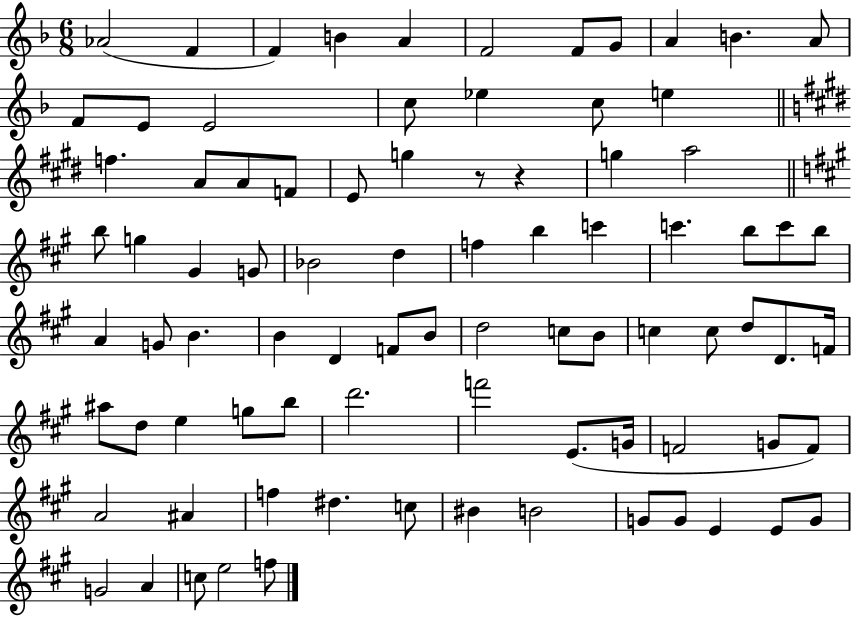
{
  \clef treble
  \numericTimeSignature
  \time 6/8
  \key f \major
  aes'2( f'4 | f'4) b'4 a'4 | f'2 f'8 g'8 | a'4 b'4. a'8 | \break f'8 e'8 e'2 | c''8 ees''4 c''8 e''4 | \bar "||" \break \key e \major f''4. a'8 a'8 f'8 | e'8 g''4 r8 r4 | g''4 a''2 | \bar "||" \break \key a \major b''8 g''4 gis'4 g'8 | bes'2 d''4 | f''4 b''4 c'''4 | c'''4. b''8 c'''8 b''8 | \break a'4 g'8 b'4. | b'4 d'4 f'8 b'8 | d''2 c''8 b'8 | c''4 c''8 d''8 d'8. f'16 | \break ais''8 d''8 e''4 g''8 b''8 | d'''2. | f'''2 e'8.( g'16 | f'2 g'8 f'8) | \break a'2 ais'4 | f''4 dis''4. c''8 | bis'4 b'2 | g'8 g'8 e'4 e'8 g'8 | \break g'2 a'4 | c''8 e''2 f''8 | \bar "|."
}